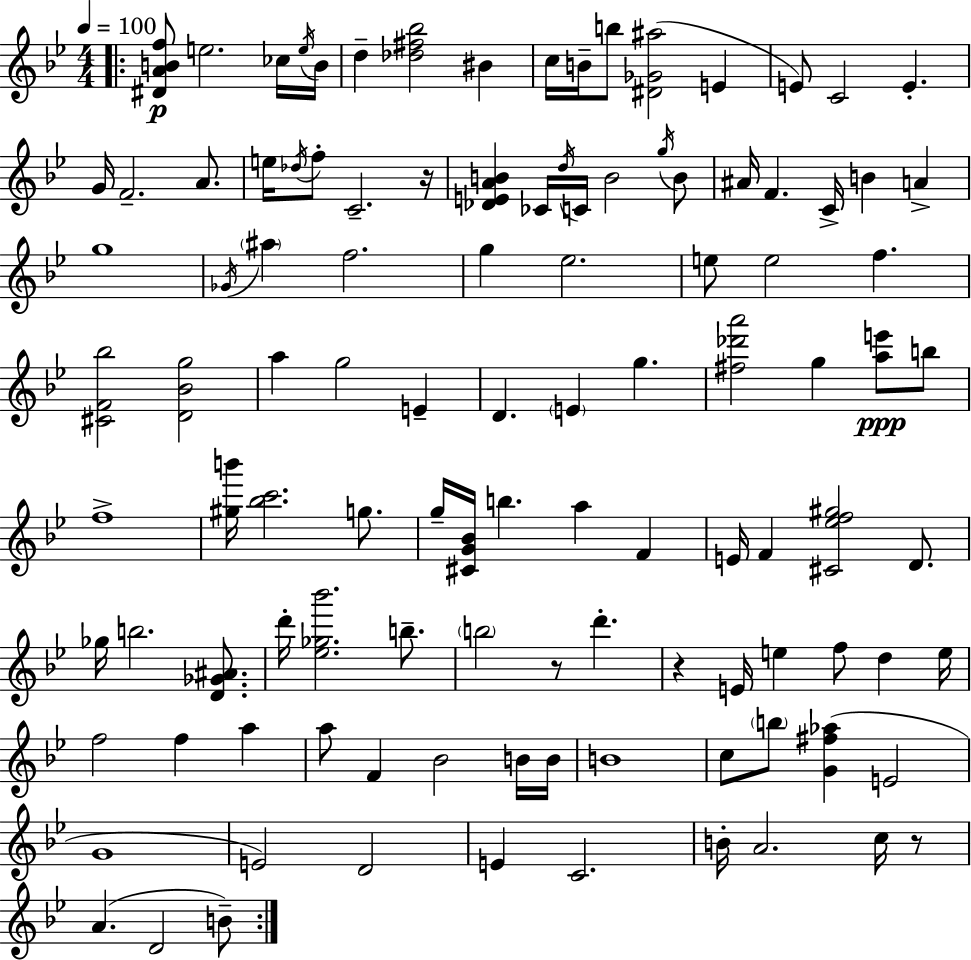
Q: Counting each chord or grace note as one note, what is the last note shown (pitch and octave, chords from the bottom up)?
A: B4